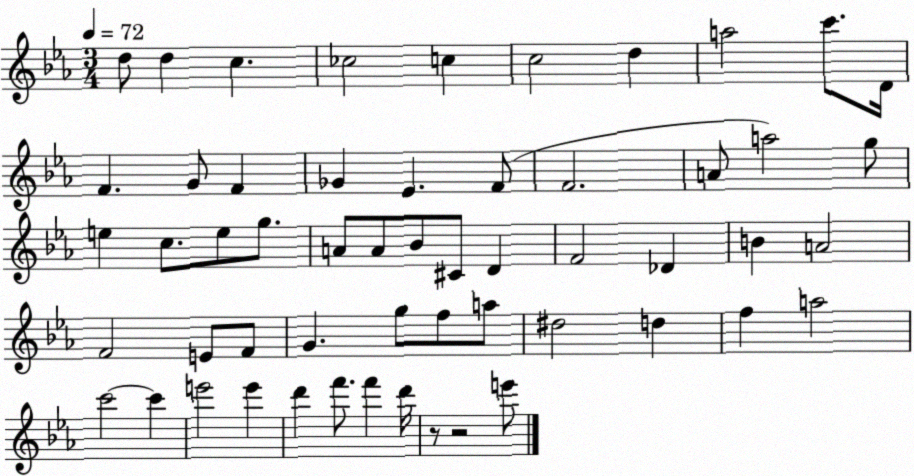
X:1
T:
M:3/4
L:1/8
Q:1/4=72
K:Eb
d d2 c3 | _c4 =c2 | c4 d2 | =a4 c'3/2 D/2 |
F3 G F2 | _G2 E3 (F | F6 | =A =a4) g |
=e2 c3/2 =e g3/2 | =A =A B ^C D2 | F4 _D2 | =B2 =A4 |
F4 =E F | G3 g f =a | ^d4 =d2 | f2 =a4 |
c'4- c'2 | =e'4 =e'2 | d'2 f'3/2 f'2 d'/2 | z z4 =e' |]